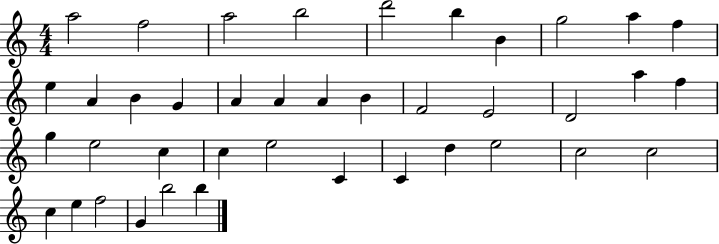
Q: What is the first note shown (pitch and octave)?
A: A5